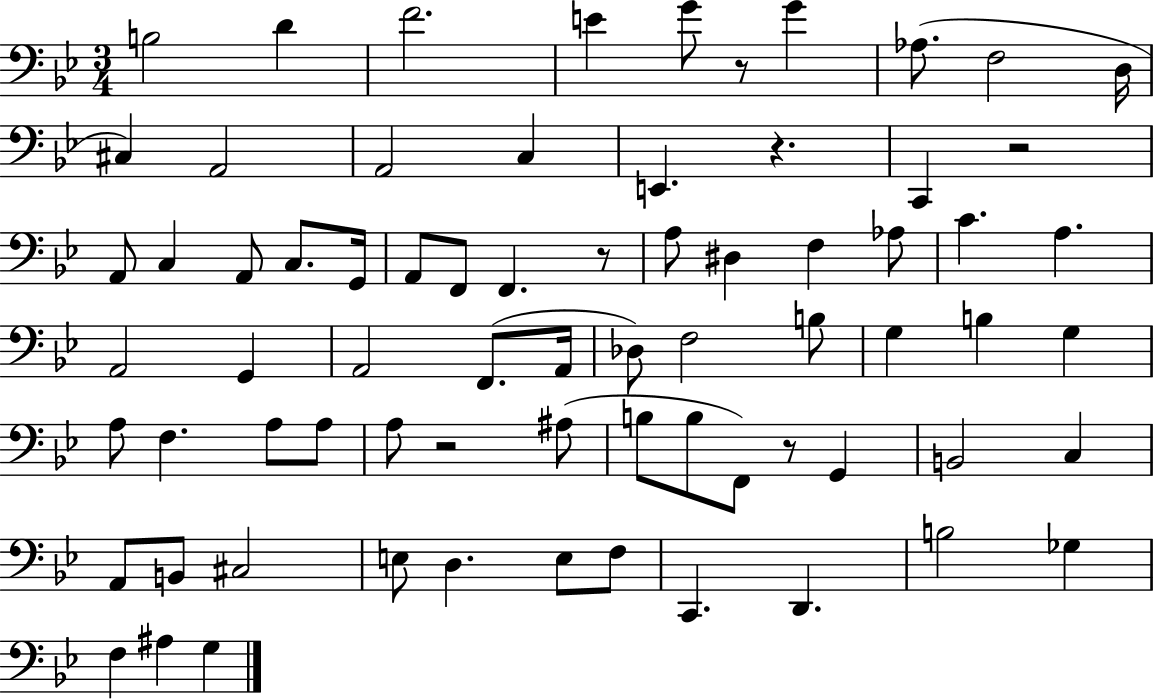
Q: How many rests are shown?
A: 6